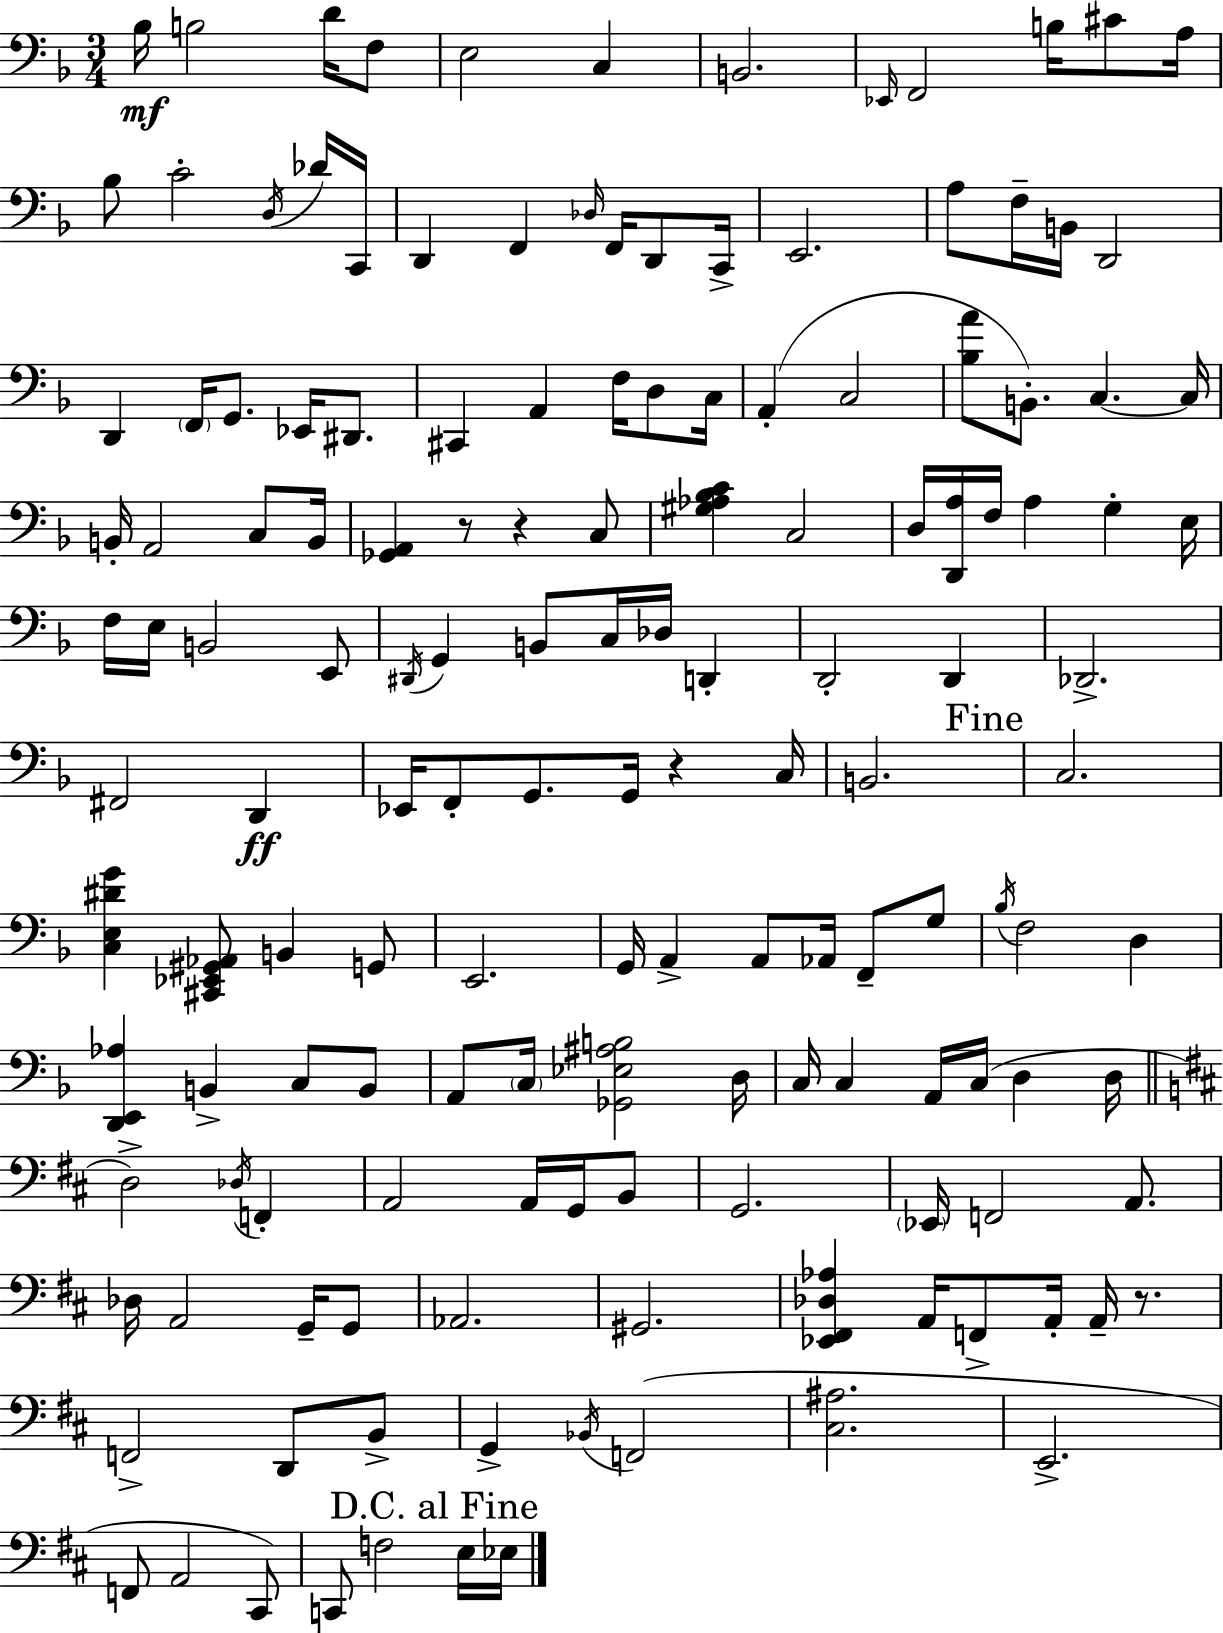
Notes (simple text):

Bb3/s B3/h D4/s F3/e E3/h C3/q B2/h. {Eb2/s} F2/h B3/s C#4/e A3/s Bb3/e C4/h {D3/s} Db4/s C2/s D2/q F2/q {Db3/s} F2/s D2/e C2/s E2/h. A3/e F3/s B2/s D2/h D2/q F2/s G2/e. Eb2/s D#2/e. C#2/q A2/q F3/s D3/e C3/s A2/q C3/h [Bb3,A4]/e B2/e. C3/q. C3/s B2/s A2/h C3/e B2/s [Gb2,A2]/q R/e R/q C3/e [G#3,Ab3,Bb3,C4]/q C3/h D3/s [D2,A3]/s F3/s A3/q G3/q E3/s F3/s E3/s B2/h E2/e {D#2/s} G2/q B2/e C3/s Db3/s D2/q D2/h D2/q Db2/h. F#2/h D2/q Eb2/s F2/e G2/e. G2/s R/q C3/s B2/h. C3/h. [C3,E3,D#4,G4]/q [C#2,Eb2,G#2,Ab2]/e B2/q G2/e E2/h. G2/s A2/q A2/e Ab2/s F2/e G3/e {Bb3/s} F3/h D3/q [D2,E2,Ab3]/q B2/q C3/e B2/e A2/e C3/s [Gb2,Eb3,A#3,B3]/h D3/s C3/s C3/q A2/s C3/s D3/q D3/s D3/h {Db3/s} F2/q A2/h A2/s G2/s B2/e G2/h. Eb2/s F2/h A2/e. Db3/s A2/h G2/s G2/e Ab2/h. G#2/h. [Eb2,F#2,Db3,Ab3]/q A2/s F2/e A2/s A2/s R/e. F2/h D2/e B2/e G2/q {Bb2/s} F2/h [C#3,A#3]/h. E2/h. F2/e A2/h C#2/e C2/e F3/h E3/s Eb3/s